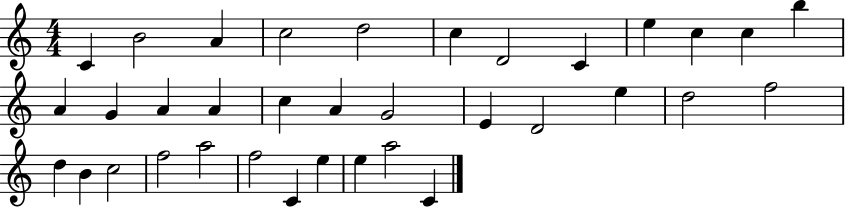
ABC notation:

X:1
T:
M:4/4
L:1/8
K:C
C2 B4 A2 | c4 d4 | c2 D4 C2 | e2 c2 c2 b2 |
A2 G2 A2 A2 | c2 A2 G4 | E2 D4 e2 | d4 f4 |
d2 B2 c4 | f4 a4 | f4 C2 e2 | e2 a4 C2 |]